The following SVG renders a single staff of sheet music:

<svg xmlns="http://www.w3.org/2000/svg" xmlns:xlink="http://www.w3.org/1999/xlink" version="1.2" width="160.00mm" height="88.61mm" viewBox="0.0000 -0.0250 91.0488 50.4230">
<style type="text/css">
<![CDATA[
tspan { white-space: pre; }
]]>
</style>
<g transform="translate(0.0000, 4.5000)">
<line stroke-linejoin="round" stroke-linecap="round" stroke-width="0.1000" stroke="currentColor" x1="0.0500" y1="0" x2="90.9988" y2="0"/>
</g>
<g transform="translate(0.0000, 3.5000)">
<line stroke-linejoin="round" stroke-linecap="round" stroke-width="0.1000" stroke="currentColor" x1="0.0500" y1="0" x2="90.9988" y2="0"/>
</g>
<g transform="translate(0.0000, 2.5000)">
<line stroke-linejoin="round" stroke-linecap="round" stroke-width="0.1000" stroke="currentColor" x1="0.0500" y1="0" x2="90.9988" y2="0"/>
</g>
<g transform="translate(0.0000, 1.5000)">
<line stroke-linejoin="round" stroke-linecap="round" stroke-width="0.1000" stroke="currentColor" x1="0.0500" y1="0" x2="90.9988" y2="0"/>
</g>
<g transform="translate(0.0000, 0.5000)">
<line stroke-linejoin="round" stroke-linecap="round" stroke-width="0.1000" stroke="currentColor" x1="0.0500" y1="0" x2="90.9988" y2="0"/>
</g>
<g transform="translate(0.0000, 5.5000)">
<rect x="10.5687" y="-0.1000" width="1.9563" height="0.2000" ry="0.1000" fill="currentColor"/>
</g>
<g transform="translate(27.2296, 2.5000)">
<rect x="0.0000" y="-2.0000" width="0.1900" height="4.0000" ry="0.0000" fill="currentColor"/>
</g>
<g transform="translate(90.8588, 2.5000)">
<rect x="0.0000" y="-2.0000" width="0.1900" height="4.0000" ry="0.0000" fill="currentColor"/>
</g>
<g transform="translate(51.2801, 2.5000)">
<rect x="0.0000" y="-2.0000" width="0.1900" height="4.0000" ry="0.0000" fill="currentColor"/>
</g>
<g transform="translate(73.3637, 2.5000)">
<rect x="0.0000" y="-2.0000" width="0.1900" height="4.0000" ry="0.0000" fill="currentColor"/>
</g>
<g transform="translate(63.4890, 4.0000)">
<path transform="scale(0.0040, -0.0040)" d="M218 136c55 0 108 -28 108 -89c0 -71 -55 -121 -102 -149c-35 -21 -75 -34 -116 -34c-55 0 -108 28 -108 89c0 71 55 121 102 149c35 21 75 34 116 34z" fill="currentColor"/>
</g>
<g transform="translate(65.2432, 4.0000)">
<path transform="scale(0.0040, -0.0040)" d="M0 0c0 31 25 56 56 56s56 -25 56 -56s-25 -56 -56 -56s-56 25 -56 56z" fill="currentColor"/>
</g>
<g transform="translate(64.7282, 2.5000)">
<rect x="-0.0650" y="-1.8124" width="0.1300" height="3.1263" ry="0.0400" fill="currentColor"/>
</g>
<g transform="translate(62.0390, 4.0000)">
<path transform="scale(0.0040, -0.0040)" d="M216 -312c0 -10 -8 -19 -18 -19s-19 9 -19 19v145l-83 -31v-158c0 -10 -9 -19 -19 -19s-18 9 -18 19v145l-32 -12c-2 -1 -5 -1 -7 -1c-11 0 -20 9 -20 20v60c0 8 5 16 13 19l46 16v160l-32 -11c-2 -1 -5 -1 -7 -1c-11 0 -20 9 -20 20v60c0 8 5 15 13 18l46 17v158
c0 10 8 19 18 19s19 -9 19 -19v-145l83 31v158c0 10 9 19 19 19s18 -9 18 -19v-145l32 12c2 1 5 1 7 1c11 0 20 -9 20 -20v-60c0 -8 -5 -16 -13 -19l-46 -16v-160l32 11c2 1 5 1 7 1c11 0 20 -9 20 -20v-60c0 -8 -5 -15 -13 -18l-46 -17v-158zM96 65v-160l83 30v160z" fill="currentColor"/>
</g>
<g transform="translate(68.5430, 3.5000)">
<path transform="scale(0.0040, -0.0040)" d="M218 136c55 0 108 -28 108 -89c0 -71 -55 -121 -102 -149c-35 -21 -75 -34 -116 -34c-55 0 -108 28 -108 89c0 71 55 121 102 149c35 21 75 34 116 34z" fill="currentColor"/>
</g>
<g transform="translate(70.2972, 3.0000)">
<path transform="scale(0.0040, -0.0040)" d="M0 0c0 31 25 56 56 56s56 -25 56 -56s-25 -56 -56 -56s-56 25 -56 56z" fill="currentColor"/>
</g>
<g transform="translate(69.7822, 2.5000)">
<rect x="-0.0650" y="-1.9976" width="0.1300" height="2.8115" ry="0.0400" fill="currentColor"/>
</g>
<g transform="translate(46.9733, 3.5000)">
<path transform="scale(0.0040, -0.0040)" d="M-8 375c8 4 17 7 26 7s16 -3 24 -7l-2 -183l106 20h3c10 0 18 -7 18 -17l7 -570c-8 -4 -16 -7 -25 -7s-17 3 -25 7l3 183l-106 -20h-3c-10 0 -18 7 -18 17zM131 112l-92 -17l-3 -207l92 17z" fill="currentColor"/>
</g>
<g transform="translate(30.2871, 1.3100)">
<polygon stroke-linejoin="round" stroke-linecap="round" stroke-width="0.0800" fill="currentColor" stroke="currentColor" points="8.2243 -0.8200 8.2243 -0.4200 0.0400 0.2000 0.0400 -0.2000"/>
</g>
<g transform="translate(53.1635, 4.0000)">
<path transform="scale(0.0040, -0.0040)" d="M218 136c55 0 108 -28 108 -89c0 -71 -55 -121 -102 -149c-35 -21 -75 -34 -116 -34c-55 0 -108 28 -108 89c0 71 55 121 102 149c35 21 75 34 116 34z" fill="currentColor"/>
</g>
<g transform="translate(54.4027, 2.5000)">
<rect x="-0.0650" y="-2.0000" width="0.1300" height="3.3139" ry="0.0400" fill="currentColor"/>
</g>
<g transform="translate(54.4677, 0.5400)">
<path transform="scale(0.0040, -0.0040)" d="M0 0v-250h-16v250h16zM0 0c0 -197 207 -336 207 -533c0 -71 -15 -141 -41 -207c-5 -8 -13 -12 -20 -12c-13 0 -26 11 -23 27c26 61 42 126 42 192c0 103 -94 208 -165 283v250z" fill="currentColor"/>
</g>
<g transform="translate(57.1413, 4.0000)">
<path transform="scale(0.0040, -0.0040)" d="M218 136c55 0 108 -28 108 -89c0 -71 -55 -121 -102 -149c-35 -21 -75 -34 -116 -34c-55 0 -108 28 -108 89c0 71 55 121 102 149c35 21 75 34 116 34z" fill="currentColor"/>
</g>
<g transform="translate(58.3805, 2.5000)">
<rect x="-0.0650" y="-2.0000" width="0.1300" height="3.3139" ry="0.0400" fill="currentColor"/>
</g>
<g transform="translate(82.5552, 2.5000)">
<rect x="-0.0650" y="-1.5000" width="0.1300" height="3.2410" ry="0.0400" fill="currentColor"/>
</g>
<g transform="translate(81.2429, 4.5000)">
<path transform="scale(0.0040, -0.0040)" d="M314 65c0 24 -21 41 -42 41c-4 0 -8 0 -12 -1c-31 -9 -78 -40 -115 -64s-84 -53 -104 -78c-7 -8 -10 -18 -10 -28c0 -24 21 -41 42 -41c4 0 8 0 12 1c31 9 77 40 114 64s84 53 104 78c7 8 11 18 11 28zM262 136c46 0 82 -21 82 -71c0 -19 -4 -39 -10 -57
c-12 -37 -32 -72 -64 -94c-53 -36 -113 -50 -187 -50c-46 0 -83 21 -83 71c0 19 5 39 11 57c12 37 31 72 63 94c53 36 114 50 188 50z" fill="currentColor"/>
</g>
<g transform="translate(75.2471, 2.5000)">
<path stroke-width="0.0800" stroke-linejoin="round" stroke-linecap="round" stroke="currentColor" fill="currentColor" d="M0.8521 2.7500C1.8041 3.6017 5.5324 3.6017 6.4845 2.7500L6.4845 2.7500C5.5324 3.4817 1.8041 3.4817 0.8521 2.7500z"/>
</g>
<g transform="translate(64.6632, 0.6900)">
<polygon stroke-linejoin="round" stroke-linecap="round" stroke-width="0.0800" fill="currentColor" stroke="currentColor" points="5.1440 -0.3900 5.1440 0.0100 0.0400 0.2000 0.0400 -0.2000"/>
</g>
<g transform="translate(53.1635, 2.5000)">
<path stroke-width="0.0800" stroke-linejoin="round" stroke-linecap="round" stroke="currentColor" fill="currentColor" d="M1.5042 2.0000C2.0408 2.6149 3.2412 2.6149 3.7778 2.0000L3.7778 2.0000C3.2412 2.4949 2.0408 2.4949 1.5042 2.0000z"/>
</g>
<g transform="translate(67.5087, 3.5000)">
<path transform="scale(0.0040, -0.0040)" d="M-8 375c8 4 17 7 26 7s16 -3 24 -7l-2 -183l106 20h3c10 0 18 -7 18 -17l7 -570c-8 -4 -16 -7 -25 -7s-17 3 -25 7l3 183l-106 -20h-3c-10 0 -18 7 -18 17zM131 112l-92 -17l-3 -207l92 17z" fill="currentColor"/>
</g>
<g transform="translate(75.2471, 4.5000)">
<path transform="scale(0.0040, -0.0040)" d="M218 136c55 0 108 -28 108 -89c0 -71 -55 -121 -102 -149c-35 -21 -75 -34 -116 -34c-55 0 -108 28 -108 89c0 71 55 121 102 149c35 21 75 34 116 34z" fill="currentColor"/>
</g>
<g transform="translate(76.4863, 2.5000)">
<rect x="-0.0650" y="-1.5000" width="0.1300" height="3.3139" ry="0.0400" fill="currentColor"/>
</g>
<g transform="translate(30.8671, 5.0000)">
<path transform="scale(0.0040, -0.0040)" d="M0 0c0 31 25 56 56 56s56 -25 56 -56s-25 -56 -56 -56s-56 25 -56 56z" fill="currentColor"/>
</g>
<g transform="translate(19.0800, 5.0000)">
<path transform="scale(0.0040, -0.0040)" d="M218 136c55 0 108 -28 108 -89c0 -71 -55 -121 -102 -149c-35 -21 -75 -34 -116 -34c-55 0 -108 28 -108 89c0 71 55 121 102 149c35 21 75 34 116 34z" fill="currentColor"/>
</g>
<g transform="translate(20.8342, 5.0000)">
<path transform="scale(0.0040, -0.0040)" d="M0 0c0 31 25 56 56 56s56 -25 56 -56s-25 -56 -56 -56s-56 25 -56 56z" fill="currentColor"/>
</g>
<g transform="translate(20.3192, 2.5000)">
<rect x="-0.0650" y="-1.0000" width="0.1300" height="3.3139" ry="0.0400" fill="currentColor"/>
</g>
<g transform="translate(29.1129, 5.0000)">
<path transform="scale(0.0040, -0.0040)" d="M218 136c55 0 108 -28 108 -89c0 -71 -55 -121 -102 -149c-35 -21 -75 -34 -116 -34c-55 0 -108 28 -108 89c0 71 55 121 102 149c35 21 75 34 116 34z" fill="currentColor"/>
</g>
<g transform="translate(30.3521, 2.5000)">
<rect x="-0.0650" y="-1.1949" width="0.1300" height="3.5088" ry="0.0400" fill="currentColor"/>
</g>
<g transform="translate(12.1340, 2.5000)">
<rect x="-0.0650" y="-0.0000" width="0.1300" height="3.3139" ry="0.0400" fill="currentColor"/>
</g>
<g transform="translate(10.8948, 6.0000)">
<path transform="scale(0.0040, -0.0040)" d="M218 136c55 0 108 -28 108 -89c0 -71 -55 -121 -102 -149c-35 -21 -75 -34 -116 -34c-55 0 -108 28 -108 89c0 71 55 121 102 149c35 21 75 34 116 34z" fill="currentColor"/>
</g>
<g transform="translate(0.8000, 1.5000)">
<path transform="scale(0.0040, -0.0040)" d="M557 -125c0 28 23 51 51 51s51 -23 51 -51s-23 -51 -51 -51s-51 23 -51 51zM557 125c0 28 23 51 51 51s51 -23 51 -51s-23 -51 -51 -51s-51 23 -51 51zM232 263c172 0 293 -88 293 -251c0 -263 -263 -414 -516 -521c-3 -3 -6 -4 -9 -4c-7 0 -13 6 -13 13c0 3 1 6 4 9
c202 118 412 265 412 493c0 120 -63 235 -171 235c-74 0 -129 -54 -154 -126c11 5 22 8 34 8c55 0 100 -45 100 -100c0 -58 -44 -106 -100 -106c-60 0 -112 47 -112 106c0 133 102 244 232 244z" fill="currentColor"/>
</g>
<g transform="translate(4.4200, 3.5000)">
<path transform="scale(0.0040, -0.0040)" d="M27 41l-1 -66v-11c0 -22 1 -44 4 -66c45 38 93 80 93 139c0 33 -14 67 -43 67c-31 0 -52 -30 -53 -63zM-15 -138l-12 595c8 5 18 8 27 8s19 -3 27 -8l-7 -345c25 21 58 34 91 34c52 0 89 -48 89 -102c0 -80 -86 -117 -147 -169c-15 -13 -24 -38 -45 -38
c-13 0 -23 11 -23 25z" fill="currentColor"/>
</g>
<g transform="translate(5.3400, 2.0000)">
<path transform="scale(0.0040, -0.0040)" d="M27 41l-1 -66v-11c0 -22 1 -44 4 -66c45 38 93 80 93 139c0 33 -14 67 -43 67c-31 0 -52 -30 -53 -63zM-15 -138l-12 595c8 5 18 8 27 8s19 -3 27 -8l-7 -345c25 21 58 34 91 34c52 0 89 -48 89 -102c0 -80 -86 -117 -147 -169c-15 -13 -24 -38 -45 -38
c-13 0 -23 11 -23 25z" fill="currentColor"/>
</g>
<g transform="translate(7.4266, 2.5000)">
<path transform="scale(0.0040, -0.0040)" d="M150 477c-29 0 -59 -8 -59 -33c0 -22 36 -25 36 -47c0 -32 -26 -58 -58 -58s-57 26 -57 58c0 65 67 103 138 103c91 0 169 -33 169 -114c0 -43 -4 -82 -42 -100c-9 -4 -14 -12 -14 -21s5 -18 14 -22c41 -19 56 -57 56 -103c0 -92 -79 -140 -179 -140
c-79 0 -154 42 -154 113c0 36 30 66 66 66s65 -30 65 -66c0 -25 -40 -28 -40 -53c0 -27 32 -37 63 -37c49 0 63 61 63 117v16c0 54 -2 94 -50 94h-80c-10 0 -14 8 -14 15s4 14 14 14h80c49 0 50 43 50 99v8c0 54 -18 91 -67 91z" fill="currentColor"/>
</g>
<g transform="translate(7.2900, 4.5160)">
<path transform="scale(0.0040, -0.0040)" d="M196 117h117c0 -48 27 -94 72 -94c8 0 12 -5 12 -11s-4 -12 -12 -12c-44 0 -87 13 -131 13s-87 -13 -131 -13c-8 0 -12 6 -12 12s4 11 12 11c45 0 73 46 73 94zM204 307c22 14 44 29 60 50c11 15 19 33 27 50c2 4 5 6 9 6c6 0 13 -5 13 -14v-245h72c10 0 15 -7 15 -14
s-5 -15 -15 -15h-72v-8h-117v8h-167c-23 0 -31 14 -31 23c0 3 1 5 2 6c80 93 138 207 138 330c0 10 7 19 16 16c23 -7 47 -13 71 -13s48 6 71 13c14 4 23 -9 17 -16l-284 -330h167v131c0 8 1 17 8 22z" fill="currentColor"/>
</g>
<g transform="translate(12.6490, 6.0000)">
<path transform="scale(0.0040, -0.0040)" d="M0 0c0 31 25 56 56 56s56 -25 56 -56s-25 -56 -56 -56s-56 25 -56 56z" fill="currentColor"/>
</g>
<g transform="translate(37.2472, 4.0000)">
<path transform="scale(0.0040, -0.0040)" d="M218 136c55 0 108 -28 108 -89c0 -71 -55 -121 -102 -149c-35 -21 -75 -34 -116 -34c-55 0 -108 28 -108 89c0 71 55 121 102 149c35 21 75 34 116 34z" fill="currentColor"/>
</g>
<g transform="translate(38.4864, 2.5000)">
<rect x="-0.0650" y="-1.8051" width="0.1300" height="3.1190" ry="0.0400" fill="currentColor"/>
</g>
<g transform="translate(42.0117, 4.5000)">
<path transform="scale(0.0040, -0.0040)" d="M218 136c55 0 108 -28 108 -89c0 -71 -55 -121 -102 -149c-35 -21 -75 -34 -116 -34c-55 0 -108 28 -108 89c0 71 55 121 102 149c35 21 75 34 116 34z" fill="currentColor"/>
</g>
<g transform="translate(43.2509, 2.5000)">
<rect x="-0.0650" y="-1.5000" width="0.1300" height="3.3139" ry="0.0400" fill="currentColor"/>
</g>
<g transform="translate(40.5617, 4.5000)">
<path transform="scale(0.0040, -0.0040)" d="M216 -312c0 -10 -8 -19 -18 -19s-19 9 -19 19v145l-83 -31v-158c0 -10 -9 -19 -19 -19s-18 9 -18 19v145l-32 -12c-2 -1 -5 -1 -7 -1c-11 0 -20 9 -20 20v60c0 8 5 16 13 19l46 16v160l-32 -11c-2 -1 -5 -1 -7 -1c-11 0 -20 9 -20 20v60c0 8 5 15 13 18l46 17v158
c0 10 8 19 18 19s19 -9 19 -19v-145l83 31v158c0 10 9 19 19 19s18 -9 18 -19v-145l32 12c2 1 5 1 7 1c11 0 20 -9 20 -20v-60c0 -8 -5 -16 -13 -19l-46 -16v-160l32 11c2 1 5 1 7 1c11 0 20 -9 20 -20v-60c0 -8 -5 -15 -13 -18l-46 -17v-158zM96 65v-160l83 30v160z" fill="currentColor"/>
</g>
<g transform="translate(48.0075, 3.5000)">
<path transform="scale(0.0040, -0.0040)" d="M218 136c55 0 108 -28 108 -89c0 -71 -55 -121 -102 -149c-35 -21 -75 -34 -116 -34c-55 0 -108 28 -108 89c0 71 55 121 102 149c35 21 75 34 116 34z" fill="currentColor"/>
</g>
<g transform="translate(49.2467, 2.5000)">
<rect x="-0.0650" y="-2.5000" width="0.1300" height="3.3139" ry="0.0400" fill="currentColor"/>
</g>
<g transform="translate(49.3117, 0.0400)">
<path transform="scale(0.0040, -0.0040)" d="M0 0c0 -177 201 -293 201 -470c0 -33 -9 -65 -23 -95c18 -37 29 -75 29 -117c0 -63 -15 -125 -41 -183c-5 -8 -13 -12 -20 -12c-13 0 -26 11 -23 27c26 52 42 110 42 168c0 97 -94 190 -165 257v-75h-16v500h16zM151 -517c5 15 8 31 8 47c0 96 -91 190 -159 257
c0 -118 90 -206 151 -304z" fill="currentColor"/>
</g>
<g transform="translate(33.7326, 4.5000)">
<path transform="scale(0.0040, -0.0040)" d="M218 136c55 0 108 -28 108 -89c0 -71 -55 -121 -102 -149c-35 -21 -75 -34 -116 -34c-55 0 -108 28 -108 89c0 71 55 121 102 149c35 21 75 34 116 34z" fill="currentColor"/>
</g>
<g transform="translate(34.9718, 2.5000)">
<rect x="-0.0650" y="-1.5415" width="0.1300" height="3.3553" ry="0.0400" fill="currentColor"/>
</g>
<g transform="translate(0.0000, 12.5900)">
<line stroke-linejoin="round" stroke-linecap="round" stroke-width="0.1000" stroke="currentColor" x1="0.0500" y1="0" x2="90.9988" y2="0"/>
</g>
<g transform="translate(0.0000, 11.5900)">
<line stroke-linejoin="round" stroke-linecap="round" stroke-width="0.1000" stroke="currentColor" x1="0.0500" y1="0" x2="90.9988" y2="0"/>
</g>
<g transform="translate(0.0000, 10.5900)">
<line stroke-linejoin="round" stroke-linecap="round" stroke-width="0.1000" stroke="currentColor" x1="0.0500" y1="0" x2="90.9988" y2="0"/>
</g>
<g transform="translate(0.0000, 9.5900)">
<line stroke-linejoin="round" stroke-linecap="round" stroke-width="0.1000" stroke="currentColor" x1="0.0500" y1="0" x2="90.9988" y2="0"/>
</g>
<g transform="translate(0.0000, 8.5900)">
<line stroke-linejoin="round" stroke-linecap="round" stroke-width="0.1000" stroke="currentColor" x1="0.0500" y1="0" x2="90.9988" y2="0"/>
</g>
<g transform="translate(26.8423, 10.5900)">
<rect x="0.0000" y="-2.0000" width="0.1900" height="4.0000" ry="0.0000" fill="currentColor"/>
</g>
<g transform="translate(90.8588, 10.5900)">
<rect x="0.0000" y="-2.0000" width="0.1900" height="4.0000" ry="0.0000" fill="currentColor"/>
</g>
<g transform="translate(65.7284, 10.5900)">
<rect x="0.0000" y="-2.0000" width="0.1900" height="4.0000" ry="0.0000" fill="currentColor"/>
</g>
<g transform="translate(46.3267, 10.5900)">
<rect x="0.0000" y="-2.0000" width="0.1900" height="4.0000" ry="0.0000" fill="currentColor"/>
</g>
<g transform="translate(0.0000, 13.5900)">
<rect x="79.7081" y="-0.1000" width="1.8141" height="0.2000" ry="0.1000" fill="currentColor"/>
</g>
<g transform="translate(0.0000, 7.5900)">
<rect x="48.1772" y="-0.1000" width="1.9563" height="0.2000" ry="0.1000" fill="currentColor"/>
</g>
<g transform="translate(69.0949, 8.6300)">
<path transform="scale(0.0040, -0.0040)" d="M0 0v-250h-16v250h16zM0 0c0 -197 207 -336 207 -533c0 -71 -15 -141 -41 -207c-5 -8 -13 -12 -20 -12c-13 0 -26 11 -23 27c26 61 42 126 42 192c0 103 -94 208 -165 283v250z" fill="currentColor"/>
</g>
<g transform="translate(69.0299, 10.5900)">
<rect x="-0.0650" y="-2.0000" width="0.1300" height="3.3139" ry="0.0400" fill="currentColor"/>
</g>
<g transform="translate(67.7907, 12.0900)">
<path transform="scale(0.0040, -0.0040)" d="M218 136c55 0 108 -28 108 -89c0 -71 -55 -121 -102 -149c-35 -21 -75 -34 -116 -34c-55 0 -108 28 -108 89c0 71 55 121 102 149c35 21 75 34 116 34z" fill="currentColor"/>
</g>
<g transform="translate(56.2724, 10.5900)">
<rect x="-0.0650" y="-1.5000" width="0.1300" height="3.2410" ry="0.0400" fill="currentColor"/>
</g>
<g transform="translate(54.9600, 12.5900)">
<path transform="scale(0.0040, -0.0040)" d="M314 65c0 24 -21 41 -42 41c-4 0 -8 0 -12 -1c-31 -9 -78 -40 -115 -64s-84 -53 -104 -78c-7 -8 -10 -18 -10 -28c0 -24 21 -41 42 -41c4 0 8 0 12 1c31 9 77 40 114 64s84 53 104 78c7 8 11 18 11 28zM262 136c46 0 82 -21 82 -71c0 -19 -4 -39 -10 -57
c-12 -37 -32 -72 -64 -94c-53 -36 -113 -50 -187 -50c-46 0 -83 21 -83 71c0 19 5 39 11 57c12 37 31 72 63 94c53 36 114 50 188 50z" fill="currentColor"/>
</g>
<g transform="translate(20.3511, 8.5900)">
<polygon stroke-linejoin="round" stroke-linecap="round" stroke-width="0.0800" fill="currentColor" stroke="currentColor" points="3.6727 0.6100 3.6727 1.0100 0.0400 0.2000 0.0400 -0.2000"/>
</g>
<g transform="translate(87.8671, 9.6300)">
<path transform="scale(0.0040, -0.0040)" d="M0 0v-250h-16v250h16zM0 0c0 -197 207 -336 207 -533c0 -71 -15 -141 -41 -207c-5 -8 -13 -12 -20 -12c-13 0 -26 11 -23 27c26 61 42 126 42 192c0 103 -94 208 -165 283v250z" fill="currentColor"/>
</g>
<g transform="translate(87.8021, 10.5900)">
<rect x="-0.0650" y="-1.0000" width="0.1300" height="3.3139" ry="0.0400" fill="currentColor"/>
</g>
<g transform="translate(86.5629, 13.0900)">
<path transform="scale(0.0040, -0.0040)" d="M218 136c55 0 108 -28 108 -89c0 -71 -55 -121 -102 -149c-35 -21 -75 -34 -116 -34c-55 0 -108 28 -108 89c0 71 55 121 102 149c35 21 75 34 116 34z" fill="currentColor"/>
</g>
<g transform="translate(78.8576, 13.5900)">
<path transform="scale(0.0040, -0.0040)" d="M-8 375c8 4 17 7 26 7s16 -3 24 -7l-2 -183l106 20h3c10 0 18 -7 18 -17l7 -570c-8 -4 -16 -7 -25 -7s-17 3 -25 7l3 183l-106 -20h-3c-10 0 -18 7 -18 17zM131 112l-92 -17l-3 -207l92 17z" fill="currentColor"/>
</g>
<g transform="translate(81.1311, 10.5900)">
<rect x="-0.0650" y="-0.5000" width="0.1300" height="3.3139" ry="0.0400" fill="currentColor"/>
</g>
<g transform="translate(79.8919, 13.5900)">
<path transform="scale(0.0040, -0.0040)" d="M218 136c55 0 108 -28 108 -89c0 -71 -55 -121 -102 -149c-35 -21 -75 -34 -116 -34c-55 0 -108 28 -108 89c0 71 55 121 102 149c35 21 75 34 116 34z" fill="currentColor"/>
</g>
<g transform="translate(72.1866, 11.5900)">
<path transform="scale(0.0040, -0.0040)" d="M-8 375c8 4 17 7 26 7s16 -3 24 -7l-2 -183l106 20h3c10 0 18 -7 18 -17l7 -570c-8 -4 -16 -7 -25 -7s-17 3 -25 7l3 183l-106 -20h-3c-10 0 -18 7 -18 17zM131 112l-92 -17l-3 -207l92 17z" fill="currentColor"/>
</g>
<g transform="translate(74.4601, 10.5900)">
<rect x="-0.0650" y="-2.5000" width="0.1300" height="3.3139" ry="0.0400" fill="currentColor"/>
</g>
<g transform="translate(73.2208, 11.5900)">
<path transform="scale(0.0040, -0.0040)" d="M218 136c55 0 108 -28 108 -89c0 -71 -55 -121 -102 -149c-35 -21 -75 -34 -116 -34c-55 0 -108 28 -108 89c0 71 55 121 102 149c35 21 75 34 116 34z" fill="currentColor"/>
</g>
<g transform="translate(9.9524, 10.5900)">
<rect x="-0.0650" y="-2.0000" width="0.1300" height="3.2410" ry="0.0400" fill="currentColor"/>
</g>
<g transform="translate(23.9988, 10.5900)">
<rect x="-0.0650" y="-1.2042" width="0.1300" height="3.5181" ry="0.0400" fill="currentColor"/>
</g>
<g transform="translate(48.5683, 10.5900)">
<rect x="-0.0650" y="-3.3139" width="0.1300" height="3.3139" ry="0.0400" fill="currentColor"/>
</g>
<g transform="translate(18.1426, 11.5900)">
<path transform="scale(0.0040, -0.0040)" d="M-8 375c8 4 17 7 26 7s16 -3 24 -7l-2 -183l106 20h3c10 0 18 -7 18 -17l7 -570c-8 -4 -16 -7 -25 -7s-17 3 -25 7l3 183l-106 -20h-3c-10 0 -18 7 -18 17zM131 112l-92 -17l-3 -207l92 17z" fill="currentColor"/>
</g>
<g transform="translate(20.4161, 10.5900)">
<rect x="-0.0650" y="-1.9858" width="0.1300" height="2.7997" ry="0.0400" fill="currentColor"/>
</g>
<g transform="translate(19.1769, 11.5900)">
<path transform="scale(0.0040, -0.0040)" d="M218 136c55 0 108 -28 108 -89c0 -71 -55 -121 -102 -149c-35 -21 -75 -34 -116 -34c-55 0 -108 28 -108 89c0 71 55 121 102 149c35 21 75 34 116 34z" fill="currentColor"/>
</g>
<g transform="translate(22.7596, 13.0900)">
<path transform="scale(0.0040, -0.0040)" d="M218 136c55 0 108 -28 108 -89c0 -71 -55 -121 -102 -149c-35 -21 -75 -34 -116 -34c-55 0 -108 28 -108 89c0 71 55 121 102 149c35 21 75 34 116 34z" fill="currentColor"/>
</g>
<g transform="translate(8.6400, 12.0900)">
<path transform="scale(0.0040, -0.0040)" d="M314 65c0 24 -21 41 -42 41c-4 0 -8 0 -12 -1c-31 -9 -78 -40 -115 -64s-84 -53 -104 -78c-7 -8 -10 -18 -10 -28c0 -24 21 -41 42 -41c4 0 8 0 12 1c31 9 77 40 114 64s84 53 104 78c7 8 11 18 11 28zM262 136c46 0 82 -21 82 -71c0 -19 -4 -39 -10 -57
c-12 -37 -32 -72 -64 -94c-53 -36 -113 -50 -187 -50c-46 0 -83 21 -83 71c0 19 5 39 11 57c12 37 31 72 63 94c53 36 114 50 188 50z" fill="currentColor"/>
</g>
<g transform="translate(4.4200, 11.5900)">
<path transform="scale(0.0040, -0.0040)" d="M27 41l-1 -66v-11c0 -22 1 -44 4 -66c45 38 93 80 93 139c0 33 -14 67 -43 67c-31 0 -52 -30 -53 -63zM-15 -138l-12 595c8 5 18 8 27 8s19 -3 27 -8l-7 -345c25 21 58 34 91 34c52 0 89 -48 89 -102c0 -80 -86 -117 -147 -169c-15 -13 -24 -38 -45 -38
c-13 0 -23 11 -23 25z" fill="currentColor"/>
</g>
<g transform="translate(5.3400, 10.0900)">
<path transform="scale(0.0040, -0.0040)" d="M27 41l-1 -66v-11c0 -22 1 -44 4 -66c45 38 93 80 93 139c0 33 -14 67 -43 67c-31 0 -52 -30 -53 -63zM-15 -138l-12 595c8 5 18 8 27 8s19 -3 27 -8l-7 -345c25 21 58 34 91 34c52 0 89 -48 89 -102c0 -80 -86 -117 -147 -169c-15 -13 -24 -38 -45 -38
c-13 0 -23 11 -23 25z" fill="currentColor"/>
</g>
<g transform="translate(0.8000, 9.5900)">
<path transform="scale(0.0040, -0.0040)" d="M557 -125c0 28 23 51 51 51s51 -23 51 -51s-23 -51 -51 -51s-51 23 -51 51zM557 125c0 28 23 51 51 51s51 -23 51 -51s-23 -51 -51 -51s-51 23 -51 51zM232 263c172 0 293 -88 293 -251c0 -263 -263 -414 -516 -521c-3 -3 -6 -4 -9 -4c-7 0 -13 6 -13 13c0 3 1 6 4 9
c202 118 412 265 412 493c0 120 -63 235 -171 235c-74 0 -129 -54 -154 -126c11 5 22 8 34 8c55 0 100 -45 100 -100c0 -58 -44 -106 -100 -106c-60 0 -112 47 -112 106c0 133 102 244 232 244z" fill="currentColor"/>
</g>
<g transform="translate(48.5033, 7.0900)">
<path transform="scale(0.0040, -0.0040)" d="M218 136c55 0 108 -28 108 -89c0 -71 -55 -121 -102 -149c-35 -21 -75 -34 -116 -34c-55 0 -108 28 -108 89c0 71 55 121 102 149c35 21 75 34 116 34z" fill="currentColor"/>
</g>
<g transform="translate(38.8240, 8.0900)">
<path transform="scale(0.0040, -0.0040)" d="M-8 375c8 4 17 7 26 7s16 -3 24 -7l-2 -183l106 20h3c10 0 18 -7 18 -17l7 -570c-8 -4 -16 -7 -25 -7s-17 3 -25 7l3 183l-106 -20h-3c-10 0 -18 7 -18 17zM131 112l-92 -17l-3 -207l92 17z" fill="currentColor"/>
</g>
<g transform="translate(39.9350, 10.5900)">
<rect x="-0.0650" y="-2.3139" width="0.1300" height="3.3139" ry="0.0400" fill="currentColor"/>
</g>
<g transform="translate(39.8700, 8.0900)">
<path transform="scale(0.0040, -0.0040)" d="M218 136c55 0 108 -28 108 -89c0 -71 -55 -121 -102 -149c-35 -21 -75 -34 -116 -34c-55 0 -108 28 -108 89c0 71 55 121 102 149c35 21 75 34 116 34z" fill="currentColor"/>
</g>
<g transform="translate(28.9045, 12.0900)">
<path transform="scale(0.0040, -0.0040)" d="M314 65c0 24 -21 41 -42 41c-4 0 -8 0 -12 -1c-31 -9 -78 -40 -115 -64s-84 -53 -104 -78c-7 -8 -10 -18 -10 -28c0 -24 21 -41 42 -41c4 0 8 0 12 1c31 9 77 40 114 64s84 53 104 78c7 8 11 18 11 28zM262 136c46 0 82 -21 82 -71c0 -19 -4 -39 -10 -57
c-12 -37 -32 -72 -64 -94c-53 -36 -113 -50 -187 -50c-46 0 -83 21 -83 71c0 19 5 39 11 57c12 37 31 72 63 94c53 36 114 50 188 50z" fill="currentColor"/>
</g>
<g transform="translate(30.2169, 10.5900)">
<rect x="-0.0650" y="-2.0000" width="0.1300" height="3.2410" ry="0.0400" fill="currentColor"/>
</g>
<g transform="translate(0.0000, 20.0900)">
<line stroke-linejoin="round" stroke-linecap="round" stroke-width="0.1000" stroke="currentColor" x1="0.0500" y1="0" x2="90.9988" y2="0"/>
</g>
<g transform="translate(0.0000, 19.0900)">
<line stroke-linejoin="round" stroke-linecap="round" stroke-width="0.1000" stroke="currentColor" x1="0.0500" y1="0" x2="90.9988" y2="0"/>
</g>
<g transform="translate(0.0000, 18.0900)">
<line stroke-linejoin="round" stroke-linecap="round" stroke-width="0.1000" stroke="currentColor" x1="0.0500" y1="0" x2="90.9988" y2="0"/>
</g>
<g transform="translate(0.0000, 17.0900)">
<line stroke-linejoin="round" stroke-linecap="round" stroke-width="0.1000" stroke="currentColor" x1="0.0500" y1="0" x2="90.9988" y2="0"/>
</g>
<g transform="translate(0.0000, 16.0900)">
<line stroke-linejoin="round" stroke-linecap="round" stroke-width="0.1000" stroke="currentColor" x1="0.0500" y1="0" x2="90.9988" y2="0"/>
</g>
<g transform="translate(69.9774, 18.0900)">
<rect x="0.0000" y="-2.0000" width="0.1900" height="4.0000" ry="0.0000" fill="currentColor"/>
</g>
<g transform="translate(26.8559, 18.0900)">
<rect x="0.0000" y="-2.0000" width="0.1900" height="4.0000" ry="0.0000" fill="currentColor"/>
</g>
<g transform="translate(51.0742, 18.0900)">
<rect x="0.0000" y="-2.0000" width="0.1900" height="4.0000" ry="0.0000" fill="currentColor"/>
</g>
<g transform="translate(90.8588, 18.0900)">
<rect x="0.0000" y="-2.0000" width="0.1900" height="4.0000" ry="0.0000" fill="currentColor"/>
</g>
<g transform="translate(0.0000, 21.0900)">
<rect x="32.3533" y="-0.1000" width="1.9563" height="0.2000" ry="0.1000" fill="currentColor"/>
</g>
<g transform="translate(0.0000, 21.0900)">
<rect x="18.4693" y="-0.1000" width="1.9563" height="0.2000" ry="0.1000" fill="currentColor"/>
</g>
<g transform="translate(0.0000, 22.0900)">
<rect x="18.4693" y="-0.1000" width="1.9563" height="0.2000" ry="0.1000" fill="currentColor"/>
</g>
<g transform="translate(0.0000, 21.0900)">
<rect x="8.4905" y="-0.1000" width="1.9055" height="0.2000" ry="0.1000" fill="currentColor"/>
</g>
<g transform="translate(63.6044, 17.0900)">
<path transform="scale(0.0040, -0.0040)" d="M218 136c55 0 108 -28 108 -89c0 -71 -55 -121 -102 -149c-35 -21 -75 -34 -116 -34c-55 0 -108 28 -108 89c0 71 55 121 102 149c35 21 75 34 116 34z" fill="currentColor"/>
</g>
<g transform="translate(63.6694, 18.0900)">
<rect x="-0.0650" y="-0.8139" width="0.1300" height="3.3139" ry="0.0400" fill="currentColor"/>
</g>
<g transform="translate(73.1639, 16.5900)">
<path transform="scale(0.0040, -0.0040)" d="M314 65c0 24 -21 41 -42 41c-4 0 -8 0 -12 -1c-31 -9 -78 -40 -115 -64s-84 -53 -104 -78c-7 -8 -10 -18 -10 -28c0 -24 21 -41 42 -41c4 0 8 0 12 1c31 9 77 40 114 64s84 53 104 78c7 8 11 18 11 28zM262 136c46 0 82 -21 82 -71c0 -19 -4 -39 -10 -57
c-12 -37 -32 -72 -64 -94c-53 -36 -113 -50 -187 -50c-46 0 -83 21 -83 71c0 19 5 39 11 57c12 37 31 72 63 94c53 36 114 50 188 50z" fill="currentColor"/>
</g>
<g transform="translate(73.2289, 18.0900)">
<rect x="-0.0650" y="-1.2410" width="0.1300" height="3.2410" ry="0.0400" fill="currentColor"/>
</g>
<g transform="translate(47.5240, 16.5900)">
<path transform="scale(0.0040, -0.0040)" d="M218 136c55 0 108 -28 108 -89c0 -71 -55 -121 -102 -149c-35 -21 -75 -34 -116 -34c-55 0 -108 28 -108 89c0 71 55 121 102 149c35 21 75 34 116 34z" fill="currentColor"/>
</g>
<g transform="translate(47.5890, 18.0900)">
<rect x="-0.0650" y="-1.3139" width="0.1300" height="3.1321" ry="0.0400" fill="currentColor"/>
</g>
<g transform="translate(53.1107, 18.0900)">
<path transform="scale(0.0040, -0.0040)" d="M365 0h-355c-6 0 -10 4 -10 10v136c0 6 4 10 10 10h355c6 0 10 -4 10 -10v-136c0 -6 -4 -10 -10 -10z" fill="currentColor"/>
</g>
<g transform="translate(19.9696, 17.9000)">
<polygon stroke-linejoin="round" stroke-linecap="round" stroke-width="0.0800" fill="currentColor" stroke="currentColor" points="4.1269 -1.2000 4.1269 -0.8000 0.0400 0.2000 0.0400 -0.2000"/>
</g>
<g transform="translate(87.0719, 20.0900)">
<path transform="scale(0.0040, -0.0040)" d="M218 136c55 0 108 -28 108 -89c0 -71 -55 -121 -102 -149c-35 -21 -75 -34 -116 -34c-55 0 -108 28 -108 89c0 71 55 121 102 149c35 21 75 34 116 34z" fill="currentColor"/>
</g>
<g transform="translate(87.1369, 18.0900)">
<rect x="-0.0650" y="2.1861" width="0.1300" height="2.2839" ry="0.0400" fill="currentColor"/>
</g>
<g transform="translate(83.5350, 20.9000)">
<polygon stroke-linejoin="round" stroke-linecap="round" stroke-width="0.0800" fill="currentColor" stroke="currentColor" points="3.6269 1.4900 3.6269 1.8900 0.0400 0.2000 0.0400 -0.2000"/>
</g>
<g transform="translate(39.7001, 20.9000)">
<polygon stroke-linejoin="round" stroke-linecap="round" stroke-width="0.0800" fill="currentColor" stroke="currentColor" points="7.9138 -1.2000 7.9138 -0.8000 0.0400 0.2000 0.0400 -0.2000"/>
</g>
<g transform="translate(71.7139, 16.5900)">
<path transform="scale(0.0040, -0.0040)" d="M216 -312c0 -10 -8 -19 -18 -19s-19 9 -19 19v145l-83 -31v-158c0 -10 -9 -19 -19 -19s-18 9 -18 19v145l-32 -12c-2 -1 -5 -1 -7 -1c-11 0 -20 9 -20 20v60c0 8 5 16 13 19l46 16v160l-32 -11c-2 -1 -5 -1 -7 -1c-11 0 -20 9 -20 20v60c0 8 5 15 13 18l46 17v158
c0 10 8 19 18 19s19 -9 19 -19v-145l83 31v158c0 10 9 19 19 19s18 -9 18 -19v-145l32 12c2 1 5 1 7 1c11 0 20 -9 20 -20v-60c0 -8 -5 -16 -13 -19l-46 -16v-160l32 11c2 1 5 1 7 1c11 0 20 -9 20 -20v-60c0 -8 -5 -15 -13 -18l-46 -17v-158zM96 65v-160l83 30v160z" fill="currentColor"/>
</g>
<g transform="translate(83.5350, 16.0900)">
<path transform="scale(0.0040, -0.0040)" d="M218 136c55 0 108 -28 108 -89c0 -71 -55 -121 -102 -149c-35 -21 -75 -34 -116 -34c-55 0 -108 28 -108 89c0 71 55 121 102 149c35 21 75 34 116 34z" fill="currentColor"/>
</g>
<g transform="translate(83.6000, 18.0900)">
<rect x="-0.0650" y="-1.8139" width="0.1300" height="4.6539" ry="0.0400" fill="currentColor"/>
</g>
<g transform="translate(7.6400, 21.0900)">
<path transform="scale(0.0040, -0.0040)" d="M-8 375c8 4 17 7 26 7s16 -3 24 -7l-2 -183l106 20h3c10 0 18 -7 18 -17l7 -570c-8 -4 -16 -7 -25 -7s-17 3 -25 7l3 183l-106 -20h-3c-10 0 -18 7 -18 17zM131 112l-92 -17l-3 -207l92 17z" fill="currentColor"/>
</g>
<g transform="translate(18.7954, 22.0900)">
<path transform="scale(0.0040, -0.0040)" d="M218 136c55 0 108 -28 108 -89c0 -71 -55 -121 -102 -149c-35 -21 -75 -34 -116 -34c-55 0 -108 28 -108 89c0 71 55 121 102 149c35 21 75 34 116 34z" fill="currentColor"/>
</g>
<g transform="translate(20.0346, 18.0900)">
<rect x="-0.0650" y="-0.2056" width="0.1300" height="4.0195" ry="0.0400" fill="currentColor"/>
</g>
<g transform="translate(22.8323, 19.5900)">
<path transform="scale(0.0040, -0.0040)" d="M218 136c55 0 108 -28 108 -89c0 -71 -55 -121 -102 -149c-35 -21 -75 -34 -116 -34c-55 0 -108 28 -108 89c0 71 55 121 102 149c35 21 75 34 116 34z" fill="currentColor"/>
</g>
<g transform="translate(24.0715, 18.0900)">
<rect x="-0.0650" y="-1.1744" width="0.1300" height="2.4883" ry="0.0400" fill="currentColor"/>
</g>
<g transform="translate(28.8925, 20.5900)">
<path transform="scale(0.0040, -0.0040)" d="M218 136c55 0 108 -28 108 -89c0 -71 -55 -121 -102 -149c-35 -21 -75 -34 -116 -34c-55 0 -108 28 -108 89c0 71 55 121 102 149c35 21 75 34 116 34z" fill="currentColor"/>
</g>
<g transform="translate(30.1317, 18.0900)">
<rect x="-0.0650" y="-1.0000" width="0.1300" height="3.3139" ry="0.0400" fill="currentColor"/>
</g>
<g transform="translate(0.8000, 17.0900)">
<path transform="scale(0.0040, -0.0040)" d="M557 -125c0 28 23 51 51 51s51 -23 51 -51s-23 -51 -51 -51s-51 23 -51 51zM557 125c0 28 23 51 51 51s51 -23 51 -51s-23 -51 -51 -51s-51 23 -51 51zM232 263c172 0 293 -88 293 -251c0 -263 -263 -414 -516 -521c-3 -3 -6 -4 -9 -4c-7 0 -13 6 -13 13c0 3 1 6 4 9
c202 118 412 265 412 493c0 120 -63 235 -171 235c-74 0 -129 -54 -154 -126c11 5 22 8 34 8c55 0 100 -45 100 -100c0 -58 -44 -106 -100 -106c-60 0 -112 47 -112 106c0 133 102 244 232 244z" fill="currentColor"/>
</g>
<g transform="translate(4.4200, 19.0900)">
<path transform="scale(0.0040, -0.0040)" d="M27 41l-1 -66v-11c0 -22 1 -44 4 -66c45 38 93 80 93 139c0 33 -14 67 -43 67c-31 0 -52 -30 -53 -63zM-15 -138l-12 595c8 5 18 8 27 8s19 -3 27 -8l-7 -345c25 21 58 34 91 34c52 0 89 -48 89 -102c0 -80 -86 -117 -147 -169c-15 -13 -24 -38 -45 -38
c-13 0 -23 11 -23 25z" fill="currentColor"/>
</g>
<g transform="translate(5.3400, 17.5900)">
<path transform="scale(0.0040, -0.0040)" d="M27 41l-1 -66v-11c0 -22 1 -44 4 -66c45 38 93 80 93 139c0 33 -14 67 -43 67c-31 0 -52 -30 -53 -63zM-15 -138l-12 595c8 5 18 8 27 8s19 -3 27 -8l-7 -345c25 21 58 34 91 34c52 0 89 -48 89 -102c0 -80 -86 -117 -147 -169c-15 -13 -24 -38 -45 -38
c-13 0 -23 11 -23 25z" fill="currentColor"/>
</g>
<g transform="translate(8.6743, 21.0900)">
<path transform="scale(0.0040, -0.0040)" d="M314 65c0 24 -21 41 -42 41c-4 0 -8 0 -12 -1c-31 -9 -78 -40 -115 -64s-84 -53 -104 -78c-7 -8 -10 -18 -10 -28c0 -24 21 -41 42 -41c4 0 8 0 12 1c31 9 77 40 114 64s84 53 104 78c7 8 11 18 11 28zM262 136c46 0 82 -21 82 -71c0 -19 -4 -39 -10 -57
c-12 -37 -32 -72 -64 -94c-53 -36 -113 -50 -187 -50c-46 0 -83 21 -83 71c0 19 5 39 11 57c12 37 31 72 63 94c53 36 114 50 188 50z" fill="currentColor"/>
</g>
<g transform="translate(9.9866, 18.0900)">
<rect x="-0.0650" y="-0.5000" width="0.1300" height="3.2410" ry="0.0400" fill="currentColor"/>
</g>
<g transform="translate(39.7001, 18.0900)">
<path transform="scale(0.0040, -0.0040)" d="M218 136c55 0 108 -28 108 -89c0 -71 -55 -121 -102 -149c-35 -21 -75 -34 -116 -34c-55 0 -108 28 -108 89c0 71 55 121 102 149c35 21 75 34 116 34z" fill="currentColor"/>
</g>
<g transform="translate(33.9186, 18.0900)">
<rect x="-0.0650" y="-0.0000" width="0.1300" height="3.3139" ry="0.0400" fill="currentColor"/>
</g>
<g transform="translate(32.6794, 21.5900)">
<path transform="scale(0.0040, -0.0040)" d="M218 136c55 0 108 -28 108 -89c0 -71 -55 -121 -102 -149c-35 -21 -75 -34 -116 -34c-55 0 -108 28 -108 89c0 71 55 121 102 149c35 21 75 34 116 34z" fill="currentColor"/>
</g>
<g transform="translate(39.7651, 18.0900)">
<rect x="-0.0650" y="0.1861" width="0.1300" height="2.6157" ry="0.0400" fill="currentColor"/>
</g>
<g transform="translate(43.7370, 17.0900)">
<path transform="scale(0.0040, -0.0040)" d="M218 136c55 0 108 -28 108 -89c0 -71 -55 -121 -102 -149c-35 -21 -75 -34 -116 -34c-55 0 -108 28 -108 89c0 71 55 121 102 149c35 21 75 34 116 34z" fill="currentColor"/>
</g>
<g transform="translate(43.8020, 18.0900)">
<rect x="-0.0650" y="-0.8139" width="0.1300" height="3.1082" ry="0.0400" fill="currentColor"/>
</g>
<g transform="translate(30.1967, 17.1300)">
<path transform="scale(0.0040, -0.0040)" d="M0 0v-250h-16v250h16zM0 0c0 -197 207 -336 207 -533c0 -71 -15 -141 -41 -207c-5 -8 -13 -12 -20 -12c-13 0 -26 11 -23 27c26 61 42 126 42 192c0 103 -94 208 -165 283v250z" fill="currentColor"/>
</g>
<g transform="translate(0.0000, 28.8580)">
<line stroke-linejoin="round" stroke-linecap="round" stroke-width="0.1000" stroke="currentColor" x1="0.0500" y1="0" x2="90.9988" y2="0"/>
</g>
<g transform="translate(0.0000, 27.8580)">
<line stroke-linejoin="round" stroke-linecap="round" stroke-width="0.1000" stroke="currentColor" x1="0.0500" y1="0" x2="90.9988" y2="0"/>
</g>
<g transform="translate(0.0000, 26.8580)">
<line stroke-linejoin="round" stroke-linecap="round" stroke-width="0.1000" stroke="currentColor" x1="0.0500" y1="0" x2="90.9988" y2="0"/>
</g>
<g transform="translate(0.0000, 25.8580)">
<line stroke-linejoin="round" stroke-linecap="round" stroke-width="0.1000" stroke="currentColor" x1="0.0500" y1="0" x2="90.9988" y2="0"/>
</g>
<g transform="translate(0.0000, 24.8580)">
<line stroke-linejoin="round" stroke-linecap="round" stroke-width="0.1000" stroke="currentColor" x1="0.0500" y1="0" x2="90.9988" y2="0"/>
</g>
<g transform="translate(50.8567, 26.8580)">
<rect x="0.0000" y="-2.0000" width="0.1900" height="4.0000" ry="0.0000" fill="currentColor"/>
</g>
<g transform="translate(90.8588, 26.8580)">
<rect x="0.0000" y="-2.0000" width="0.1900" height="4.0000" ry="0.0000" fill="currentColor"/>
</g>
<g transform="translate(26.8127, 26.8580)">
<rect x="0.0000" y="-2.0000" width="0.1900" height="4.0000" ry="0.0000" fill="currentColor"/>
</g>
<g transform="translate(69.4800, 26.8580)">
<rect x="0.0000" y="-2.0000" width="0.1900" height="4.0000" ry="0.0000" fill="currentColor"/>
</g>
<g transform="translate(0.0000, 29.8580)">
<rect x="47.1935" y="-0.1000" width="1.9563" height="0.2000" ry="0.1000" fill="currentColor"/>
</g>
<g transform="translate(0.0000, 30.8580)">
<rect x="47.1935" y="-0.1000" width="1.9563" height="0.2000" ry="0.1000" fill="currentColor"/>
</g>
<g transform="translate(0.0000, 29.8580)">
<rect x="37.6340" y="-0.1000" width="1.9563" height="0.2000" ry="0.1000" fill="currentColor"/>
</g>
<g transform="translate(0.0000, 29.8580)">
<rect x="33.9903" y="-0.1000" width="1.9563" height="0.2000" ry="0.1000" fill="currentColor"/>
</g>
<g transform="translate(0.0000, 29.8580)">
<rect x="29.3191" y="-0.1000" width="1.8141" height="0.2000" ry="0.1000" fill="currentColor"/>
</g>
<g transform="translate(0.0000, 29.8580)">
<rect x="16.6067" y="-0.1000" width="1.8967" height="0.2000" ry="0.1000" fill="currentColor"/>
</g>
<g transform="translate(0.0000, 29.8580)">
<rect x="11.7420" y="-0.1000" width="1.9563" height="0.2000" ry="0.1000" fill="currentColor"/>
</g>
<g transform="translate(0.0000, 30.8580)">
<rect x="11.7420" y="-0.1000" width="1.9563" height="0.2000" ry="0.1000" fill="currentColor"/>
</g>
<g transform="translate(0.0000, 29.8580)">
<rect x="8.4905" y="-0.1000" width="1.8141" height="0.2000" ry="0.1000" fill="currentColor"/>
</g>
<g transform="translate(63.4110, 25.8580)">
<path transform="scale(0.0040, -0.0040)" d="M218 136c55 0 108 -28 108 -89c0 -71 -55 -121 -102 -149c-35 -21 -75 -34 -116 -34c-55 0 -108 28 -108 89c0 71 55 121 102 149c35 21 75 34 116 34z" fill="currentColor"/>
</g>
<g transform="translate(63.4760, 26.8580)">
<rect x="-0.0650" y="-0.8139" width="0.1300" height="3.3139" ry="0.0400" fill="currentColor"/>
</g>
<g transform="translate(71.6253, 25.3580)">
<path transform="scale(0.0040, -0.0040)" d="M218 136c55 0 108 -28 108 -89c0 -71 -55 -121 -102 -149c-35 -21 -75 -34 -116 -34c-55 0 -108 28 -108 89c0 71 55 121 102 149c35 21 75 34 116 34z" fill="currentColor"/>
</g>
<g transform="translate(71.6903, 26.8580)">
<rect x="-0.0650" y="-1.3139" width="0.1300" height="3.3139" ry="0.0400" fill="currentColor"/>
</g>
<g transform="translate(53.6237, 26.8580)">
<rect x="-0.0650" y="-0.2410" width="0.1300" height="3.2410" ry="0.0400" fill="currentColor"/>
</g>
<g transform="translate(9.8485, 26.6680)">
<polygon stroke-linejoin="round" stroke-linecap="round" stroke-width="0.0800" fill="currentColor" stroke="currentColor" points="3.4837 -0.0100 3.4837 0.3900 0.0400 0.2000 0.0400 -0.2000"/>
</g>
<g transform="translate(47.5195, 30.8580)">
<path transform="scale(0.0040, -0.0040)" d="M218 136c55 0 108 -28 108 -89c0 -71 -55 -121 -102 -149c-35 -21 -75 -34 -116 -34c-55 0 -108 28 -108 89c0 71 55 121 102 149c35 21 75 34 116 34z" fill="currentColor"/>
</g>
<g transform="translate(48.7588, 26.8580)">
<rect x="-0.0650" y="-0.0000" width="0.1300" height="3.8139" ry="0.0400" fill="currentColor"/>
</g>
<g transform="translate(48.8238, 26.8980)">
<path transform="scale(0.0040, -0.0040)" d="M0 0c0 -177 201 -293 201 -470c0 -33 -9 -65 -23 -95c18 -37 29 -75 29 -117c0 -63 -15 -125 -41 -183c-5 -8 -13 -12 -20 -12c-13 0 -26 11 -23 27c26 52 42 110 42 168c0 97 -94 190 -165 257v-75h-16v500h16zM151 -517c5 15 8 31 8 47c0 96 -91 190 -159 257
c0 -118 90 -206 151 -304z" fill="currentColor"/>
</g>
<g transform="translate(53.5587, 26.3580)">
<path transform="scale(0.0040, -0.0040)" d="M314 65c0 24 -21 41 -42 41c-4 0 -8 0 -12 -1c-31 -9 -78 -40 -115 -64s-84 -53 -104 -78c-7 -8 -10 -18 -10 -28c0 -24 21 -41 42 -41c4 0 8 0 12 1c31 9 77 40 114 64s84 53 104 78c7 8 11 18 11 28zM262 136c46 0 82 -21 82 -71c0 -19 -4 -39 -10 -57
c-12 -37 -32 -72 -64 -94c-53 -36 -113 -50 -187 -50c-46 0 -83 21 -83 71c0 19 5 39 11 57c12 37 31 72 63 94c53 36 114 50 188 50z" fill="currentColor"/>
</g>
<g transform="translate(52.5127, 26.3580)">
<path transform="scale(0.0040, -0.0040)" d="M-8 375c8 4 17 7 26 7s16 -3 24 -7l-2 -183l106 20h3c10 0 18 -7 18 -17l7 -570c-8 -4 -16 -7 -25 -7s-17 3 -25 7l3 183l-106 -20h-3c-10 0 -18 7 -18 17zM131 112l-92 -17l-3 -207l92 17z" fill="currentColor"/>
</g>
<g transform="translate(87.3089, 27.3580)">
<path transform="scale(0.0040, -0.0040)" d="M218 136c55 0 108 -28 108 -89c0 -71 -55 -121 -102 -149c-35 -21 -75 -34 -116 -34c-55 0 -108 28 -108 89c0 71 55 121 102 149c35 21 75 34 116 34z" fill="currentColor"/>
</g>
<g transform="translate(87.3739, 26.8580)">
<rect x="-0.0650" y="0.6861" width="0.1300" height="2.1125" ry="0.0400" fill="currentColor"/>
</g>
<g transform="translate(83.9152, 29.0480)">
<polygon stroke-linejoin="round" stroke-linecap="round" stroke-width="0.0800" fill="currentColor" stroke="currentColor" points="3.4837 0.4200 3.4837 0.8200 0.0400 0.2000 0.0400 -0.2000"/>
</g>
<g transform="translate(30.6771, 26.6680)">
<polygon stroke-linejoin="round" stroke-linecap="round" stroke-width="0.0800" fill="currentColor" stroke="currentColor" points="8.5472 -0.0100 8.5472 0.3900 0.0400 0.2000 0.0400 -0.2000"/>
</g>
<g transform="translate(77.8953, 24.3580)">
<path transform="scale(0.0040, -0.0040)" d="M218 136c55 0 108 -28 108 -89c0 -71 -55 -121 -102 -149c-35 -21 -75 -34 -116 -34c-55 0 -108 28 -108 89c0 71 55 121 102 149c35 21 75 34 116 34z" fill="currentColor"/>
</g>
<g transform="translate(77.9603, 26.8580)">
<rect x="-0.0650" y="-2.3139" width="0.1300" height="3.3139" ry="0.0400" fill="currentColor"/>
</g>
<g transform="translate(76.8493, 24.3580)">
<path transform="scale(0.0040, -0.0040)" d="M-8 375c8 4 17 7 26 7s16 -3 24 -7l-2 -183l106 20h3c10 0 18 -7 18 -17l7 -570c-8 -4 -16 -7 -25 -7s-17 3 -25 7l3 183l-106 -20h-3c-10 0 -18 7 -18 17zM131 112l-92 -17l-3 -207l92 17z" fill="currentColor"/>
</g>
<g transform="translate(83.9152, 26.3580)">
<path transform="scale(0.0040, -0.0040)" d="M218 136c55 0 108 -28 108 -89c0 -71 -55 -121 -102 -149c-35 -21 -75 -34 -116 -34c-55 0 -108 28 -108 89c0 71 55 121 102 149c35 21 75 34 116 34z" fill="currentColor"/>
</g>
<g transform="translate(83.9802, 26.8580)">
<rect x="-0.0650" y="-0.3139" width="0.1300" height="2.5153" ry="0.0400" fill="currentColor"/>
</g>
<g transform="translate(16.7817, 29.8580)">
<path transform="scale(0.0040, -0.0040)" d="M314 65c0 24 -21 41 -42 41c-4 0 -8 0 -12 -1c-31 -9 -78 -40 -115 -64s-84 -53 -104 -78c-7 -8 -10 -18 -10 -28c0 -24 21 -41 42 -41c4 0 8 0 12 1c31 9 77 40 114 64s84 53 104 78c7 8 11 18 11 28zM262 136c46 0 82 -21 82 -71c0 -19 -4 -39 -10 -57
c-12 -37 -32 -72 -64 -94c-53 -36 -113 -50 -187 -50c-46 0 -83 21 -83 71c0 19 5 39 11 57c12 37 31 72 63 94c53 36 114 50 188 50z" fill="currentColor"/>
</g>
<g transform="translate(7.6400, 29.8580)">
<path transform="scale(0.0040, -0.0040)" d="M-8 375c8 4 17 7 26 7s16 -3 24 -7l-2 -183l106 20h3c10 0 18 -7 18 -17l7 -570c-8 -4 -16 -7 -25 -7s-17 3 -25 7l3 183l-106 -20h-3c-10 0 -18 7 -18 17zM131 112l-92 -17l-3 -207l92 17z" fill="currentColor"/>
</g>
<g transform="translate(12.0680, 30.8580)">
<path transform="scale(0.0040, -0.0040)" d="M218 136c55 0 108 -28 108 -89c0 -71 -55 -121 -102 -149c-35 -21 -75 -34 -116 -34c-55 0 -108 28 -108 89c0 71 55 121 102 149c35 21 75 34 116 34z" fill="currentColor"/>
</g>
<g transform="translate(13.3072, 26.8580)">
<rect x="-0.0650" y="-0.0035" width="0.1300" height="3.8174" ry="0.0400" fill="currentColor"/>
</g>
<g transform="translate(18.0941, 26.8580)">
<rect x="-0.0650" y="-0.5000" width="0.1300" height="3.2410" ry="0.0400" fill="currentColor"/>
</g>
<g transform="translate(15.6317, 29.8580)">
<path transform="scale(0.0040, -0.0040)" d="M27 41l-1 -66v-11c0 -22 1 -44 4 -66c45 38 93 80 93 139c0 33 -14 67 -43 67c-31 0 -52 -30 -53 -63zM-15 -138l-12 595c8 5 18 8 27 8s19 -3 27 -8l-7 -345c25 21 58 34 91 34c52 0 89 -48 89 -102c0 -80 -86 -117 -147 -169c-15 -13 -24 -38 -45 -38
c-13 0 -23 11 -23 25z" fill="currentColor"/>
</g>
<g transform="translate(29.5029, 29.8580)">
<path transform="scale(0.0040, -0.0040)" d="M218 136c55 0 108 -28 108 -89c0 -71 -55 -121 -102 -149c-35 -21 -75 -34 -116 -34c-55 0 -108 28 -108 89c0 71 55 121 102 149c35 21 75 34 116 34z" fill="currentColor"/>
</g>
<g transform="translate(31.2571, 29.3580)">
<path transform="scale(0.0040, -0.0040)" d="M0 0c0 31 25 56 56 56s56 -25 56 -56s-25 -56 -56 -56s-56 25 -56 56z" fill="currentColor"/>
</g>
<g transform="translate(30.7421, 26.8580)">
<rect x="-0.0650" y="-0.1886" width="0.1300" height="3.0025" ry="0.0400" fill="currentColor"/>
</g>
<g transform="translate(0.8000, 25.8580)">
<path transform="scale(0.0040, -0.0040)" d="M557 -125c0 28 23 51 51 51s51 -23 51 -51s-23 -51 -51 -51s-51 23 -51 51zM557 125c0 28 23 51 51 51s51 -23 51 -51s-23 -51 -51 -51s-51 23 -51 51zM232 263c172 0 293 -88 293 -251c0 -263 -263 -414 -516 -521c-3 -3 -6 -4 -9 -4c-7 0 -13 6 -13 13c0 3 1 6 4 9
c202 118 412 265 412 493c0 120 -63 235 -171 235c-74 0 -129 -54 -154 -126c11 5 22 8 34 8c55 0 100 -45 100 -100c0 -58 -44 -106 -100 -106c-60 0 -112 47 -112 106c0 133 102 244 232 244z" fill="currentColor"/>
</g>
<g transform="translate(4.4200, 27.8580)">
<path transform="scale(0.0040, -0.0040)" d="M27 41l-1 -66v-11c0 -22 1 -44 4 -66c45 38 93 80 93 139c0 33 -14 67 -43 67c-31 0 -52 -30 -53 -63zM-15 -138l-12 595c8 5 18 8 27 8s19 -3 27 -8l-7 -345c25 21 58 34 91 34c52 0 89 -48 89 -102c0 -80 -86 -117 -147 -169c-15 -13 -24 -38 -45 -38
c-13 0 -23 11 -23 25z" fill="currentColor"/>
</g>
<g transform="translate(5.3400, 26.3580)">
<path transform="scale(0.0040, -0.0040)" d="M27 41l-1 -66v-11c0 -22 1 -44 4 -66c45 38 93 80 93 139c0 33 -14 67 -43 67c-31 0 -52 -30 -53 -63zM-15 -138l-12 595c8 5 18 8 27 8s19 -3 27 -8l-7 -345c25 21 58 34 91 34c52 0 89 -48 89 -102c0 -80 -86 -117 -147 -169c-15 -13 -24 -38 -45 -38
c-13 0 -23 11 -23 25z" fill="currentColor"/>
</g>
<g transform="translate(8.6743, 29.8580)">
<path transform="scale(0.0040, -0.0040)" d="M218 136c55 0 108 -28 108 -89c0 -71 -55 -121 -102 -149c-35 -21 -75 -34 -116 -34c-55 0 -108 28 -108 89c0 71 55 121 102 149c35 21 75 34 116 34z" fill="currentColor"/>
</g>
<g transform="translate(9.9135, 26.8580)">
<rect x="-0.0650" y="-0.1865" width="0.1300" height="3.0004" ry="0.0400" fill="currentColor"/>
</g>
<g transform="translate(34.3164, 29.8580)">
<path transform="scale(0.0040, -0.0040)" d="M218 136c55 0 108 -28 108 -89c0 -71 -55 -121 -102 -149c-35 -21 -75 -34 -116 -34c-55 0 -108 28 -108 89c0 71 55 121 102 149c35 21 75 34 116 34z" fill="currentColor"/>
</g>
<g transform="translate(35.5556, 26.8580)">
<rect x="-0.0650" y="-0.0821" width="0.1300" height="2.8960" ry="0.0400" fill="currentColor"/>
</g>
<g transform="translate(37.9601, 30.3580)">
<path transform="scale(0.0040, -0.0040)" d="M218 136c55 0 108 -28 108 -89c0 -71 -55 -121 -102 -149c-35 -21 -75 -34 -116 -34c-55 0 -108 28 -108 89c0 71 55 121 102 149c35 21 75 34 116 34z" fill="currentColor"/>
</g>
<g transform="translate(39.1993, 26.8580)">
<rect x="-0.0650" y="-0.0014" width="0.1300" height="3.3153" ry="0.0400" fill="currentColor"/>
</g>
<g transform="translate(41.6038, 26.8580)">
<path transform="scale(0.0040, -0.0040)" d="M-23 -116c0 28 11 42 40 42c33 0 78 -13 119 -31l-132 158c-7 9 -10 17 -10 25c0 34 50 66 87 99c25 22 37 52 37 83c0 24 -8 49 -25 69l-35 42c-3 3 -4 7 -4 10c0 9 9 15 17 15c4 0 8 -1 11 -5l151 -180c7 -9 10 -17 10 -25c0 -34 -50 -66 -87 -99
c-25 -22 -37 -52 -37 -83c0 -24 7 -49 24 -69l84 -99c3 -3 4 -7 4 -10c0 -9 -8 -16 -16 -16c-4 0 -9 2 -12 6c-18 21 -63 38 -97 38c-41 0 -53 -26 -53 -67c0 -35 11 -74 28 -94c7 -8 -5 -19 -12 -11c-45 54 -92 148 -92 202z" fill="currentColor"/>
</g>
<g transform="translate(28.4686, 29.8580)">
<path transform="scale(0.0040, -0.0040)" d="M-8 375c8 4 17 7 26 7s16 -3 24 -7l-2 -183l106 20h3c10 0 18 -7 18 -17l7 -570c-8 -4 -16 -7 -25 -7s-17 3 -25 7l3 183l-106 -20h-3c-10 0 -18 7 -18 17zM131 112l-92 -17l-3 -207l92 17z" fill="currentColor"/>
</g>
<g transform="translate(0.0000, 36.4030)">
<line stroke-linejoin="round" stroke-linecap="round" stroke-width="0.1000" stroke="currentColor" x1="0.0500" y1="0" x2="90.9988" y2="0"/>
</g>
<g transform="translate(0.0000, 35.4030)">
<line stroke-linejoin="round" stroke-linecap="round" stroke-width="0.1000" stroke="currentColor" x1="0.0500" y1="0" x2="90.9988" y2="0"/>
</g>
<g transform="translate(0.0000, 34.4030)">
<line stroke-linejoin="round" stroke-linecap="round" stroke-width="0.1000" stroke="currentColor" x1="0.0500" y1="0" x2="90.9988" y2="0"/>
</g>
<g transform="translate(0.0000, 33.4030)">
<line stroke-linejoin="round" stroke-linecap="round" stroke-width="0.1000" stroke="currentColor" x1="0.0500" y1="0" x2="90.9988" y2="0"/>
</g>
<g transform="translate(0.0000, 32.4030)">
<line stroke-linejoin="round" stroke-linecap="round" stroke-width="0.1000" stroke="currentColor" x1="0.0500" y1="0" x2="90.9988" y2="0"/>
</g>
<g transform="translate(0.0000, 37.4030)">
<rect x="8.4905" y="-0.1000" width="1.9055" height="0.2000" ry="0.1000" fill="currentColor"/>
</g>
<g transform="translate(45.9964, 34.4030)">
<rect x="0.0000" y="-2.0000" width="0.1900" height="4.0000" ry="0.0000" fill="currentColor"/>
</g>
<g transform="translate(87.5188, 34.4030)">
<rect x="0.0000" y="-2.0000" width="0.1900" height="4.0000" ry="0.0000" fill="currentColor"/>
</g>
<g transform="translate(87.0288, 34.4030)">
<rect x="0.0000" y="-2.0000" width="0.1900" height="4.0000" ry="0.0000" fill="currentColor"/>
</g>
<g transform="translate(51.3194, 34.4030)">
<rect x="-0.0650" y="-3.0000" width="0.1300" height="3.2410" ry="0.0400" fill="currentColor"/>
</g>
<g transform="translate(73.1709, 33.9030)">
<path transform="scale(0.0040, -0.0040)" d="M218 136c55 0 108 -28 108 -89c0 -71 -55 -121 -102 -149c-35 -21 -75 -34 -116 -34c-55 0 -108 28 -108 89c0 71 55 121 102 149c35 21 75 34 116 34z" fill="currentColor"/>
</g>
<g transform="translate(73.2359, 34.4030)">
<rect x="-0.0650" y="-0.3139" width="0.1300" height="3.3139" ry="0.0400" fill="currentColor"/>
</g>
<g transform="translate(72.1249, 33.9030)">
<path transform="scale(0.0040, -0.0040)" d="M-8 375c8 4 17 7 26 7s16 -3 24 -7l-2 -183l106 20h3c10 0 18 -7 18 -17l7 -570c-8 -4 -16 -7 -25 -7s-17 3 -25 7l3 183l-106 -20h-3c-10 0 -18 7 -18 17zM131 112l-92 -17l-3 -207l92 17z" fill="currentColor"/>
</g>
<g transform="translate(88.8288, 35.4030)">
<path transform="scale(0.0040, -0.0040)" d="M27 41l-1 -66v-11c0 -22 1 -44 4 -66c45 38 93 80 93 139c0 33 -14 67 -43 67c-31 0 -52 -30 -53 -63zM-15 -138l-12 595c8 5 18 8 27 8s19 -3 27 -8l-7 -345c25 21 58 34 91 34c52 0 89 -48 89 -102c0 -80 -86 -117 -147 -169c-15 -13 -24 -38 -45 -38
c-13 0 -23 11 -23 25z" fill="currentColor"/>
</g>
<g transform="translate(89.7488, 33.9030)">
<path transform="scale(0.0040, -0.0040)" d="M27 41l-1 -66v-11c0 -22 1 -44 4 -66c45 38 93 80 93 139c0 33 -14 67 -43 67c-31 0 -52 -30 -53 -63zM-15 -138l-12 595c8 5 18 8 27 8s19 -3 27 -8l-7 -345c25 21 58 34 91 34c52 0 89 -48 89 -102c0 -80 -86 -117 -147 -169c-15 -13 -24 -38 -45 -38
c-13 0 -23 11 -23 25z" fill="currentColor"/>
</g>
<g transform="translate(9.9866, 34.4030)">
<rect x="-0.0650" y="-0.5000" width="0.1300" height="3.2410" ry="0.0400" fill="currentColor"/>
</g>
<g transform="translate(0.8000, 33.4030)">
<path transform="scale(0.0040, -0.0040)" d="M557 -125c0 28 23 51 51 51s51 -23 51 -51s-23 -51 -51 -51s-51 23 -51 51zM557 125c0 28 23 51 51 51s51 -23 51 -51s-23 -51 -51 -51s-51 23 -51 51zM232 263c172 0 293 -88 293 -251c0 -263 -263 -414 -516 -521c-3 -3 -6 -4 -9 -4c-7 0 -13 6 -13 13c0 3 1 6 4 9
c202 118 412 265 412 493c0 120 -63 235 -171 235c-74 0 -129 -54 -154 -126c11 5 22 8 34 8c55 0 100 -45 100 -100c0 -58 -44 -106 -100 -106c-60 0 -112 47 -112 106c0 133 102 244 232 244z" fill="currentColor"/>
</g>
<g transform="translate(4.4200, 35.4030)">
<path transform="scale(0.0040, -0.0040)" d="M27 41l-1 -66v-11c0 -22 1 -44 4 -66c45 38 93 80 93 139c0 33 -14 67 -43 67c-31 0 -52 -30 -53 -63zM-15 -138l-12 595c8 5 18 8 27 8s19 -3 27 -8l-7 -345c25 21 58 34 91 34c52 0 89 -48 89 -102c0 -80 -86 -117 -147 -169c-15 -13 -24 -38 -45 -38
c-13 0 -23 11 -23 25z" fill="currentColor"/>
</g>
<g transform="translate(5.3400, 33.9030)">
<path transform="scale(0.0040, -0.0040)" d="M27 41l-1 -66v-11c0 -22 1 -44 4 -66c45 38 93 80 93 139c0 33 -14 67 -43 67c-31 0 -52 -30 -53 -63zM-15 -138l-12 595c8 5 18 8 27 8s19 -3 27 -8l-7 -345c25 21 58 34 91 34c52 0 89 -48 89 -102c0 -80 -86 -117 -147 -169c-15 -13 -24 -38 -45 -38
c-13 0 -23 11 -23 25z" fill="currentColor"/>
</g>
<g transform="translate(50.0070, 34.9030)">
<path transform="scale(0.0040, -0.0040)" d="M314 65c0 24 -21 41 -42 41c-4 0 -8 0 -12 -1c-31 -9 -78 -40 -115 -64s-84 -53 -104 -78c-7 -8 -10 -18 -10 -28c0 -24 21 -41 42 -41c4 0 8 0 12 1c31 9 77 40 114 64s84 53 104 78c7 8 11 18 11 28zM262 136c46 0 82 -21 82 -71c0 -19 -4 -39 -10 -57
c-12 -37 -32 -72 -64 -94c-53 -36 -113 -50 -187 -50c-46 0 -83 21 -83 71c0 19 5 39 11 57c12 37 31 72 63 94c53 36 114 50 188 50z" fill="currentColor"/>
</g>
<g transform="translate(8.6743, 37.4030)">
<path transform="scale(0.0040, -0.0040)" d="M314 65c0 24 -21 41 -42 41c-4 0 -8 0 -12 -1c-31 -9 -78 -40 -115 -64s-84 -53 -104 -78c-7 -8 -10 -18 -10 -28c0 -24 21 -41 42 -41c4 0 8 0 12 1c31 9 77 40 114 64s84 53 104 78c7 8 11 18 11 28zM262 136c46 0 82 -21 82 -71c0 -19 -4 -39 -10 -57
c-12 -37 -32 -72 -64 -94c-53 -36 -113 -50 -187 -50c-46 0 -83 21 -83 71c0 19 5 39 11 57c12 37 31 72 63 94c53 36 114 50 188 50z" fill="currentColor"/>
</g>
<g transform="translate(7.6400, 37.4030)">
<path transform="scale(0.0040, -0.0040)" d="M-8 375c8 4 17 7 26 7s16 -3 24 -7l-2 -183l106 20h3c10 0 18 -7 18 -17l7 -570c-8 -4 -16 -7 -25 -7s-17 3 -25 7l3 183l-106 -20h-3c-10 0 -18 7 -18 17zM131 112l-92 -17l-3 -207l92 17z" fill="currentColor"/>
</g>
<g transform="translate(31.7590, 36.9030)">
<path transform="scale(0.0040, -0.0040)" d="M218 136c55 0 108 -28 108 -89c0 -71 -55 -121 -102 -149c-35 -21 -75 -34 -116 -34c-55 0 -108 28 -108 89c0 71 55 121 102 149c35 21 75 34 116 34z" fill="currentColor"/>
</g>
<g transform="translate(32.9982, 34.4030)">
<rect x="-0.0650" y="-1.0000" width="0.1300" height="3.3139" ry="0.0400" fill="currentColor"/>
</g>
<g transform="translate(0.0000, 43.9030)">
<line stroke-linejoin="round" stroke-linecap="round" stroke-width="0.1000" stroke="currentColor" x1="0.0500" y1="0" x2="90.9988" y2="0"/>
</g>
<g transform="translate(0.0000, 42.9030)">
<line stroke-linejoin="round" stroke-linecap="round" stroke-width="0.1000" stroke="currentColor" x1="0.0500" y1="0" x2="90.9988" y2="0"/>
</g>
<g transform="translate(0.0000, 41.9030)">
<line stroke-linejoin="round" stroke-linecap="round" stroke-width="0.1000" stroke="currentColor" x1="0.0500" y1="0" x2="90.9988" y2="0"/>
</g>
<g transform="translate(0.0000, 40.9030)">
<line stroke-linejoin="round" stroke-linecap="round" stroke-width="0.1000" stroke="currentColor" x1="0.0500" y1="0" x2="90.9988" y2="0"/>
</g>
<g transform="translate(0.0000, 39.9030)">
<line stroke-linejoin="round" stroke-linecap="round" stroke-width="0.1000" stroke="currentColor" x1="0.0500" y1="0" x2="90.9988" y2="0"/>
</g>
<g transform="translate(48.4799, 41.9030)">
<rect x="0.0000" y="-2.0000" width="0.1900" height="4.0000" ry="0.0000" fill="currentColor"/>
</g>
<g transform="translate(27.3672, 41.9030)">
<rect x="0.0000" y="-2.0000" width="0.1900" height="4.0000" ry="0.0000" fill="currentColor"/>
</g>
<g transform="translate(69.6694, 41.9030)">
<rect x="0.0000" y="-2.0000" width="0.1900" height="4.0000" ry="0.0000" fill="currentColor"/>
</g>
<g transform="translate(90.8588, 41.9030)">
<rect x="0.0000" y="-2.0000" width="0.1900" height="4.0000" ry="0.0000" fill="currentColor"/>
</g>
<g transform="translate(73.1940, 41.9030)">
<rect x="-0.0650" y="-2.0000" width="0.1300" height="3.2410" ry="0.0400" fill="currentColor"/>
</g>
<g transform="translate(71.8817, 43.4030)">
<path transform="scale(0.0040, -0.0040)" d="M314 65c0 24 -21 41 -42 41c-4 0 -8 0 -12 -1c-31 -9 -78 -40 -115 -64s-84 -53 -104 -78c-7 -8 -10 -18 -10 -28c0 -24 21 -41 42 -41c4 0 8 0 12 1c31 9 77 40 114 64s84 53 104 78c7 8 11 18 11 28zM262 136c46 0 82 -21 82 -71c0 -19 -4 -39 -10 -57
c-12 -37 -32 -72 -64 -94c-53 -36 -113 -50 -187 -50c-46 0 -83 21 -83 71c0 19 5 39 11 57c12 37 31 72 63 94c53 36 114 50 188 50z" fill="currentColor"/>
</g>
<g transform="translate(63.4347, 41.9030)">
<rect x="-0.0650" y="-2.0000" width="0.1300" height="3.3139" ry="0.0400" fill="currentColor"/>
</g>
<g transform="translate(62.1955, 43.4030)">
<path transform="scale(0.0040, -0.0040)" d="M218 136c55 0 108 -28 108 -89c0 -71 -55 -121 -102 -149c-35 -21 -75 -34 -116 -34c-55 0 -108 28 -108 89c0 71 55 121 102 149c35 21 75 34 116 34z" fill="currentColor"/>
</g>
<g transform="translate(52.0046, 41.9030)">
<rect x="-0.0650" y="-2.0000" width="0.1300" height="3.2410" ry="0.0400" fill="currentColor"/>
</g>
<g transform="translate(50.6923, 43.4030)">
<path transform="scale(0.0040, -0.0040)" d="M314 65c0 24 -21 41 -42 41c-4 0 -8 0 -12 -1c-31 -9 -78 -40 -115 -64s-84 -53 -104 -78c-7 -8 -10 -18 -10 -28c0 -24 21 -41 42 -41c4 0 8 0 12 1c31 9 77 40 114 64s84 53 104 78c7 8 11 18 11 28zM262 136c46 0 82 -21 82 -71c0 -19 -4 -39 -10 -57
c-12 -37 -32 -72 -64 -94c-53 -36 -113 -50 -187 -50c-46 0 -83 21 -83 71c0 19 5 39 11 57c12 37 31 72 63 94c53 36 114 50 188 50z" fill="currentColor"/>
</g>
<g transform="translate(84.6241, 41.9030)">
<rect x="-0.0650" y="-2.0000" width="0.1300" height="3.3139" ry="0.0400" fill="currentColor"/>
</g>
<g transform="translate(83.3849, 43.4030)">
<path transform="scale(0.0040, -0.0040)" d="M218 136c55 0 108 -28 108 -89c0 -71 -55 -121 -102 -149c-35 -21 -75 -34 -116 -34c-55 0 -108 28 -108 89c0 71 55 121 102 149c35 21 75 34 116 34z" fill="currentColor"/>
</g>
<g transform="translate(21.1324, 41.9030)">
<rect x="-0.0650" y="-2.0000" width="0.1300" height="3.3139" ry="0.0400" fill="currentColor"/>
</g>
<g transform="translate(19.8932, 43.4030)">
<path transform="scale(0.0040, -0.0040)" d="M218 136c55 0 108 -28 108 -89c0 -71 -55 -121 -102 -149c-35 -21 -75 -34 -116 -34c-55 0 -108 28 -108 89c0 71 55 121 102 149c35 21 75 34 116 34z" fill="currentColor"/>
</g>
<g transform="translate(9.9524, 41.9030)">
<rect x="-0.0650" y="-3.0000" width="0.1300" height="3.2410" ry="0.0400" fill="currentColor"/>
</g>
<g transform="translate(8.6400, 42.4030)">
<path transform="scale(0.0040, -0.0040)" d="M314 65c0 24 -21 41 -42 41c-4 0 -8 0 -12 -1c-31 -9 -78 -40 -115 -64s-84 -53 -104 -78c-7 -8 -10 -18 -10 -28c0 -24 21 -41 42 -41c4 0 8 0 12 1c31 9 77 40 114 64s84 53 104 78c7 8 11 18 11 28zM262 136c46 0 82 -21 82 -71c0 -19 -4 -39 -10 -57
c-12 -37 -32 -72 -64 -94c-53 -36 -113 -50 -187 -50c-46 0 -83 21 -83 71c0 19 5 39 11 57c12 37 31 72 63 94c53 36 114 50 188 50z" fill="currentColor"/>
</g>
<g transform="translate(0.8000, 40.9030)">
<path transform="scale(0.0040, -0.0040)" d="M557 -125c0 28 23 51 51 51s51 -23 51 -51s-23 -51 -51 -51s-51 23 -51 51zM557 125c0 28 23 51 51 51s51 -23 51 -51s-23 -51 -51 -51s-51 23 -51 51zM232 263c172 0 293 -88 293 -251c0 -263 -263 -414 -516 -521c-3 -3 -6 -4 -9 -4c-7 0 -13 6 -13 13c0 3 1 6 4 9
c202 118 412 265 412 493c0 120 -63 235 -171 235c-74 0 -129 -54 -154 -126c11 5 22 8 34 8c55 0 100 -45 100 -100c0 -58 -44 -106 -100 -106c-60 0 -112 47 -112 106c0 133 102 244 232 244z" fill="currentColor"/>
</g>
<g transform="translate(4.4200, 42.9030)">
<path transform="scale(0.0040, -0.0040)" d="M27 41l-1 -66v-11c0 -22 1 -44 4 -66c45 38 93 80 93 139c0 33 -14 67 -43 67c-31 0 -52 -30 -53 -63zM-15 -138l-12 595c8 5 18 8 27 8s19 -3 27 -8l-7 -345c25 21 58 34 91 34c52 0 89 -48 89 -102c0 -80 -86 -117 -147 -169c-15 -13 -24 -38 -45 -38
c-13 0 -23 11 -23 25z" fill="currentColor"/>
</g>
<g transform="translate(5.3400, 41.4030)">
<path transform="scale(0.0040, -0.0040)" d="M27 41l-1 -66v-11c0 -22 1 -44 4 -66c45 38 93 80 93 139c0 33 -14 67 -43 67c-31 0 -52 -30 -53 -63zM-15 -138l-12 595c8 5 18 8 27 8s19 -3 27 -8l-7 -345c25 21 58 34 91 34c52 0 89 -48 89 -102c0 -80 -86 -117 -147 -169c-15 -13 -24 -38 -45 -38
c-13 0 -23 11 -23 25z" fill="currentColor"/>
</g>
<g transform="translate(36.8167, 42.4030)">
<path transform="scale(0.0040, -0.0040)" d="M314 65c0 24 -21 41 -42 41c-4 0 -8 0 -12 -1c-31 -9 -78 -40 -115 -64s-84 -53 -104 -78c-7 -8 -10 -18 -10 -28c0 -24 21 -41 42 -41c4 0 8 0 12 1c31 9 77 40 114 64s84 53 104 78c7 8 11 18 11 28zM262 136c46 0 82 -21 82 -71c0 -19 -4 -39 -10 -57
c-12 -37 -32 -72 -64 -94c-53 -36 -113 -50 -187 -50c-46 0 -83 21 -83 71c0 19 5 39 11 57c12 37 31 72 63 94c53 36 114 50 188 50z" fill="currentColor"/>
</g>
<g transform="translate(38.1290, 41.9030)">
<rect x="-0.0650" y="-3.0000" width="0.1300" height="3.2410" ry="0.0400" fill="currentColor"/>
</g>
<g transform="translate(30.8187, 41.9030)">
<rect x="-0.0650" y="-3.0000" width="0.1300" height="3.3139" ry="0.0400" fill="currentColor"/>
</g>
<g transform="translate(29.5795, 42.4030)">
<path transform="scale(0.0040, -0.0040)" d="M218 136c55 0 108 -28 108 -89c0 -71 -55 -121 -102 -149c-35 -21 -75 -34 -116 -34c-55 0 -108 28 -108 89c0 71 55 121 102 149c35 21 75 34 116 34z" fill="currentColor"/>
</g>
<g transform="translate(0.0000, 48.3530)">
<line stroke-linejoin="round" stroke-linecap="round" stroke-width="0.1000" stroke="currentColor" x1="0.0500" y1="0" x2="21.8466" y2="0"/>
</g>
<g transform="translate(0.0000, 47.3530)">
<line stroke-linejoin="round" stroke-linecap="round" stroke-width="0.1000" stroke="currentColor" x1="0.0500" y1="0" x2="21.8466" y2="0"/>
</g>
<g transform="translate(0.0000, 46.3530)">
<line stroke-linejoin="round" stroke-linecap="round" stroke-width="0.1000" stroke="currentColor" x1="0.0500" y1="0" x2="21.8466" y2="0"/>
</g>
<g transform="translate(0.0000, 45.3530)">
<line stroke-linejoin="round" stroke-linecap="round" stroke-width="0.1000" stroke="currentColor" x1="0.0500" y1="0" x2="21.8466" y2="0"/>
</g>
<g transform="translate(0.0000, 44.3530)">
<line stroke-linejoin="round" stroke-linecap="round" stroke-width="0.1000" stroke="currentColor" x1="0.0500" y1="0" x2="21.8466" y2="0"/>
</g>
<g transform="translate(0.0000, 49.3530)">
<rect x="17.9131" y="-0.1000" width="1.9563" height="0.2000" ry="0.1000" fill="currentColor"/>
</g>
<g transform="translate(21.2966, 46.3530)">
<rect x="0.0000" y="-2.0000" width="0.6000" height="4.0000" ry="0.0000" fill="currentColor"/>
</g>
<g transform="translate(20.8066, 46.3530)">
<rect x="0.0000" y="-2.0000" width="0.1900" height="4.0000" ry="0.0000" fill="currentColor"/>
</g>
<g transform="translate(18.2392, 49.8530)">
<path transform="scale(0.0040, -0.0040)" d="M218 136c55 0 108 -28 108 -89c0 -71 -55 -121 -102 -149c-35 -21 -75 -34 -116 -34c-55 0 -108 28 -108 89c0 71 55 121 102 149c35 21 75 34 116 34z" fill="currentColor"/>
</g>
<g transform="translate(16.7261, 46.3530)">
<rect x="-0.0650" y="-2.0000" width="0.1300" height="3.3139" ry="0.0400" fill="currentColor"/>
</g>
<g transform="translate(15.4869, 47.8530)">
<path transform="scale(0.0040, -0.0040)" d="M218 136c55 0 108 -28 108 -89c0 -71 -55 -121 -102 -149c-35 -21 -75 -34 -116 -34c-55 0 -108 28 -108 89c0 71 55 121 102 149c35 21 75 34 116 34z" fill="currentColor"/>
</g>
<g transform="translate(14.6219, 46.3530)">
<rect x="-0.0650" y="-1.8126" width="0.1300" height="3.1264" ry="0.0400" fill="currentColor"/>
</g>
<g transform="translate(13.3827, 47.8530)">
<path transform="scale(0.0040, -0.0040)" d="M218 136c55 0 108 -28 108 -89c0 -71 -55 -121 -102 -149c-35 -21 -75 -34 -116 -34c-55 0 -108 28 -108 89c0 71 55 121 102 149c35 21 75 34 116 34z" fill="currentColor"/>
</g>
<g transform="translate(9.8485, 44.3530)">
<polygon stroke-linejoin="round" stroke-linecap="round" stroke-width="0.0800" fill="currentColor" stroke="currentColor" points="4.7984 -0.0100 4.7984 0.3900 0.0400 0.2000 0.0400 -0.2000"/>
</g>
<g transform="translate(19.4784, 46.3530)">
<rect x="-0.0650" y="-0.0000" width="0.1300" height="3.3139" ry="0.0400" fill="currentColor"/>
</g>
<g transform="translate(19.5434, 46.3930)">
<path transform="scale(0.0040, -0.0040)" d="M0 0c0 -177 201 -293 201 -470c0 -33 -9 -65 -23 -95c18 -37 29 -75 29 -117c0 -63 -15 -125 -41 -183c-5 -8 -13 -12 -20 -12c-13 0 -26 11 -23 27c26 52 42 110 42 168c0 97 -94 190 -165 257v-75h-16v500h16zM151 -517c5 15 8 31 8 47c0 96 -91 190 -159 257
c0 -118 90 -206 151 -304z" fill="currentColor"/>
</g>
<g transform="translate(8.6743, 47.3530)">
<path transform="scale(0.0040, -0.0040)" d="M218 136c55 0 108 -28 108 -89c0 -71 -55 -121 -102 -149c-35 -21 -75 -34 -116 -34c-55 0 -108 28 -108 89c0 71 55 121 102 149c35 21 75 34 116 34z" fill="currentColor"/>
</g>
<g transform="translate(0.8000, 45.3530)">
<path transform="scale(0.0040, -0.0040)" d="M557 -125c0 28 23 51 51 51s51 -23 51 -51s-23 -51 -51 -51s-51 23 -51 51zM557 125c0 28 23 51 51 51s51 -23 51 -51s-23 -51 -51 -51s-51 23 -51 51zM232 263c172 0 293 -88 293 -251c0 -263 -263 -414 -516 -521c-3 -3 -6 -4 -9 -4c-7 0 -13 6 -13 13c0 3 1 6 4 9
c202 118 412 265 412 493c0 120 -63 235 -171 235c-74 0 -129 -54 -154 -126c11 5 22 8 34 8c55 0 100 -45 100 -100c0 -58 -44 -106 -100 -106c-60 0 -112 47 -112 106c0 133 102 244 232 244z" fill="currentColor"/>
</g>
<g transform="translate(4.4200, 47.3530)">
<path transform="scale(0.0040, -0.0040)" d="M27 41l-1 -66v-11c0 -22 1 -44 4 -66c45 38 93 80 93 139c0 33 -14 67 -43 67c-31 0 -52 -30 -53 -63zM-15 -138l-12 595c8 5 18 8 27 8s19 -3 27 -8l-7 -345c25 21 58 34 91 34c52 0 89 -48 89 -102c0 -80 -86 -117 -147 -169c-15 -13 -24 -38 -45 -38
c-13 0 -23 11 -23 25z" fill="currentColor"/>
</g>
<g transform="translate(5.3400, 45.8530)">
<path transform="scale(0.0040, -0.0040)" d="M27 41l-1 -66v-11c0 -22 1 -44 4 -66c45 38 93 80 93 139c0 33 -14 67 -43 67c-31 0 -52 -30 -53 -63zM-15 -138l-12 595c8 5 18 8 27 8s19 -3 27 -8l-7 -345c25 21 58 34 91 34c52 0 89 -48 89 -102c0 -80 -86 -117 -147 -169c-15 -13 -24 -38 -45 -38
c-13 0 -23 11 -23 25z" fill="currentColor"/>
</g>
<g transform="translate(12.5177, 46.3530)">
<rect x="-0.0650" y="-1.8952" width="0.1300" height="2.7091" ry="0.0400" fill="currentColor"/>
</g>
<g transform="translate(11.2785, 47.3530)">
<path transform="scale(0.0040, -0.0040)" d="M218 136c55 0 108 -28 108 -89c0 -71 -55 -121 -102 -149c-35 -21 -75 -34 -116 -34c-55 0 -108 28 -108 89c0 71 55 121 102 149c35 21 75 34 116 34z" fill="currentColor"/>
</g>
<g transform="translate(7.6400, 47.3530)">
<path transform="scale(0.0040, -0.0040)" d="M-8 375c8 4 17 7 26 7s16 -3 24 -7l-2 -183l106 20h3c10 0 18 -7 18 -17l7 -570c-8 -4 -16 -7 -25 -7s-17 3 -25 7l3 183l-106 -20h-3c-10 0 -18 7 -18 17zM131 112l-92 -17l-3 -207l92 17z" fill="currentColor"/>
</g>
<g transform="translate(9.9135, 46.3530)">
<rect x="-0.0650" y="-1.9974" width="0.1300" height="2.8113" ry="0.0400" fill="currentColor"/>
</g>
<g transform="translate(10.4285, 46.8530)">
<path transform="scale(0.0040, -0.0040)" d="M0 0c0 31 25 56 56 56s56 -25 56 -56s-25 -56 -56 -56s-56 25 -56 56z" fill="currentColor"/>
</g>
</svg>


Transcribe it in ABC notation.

X:1
T:
M:3/4
L:1/8
K:Bb clef=bass
D,,3 F,,3 | F,,3/2 G,, A,, ^G,,2 =B,,/2 | A,,- A,,2 ^A,,3/2 =B,,3/2 | G,,2- G,,4 |
A,,4 =B,, F,, | A,,4 =B,2 | D2 G,,4 | A,, =B,,2 =E,,2 F,, |
=E,,4 C,, A,, | F,, D,,2 D, F, G, | z4 F,2 | ^G,4 A, =G,, |
=E,, C,, _E,,4 | =E,,3/2 =E,, D,, z2 C,,/2 | =E,4 F,2 | G,2 =B,2 E, C, |
=E,,4 F,,2 | C,4 =E,2 ||
K:Bb clef=bass
C,4 A,,2 | C,2 C,4 | A,,4 A,,2 | A,,4 A,,2 |
=B,,3/2 =B,, A,, A,,2 D,,/2 |]